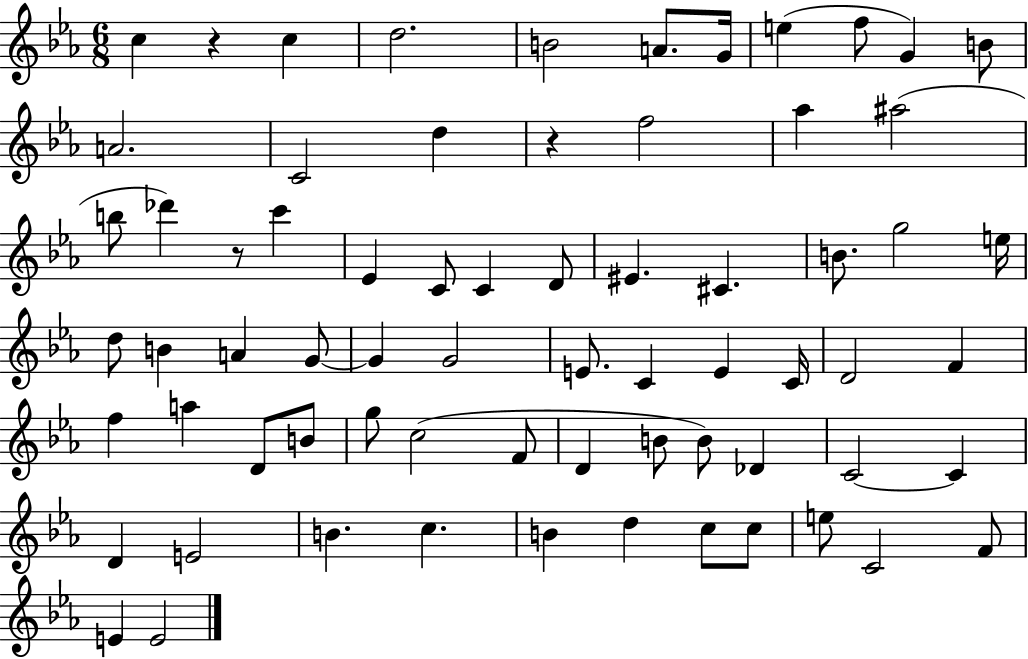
X:1
T:
M:6/8
L:1/8
K:Eb
c2 z2 c2 | d6 | =B4 =A3/2 G/2 | (=e2 f G2) =B |
=A6 | C4 d2 | z2 f4 | a2 (^a4 |
=b _d'2) z c'2 | E2 C C2 D | ^E3 ^C3 | =B3/2 g4 =e/2 |
d =B2 =A2 G- | G2 G4 | =E3/2 C2 =E2 C/2 | D4 F2 |
f2 =a2 D =B | g (c4 F | D2 =B =B) _D2 | C4- C2 |
D2 =E4 | =B3 c3 | =B2 d2 c c | =e C4 F |
=E2 =E4 |]